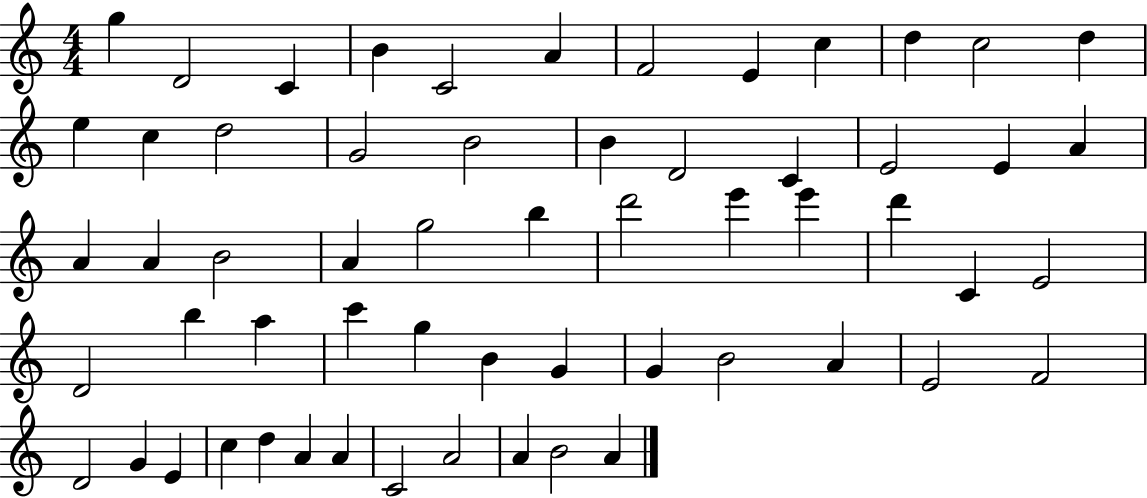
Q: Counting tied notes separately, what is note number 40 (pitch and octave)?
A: G5